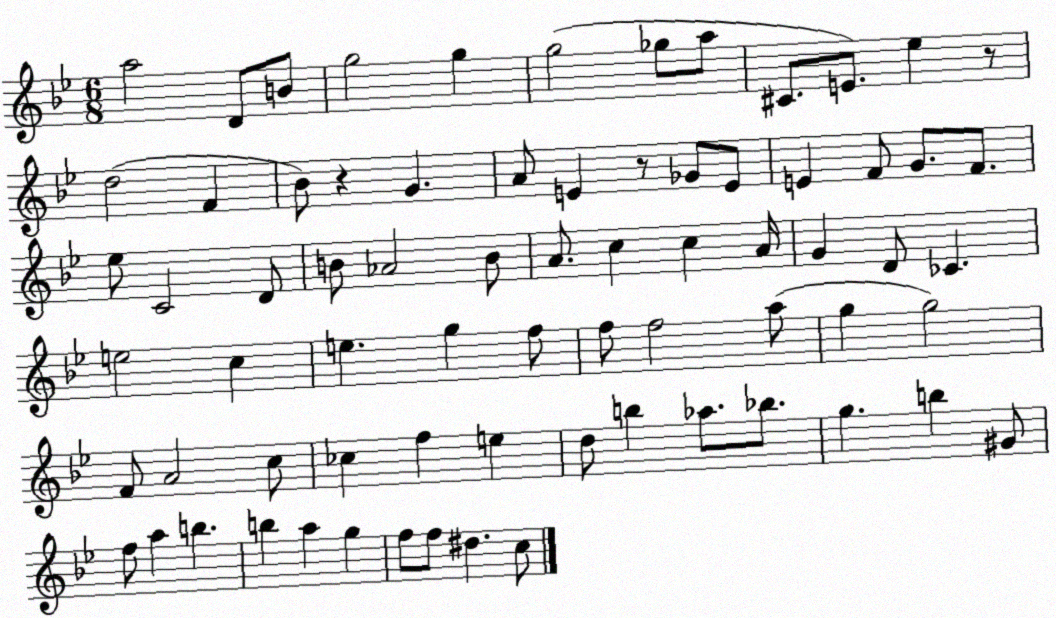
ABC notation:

X:1
T:
M:6/8
L:1/8
K:Bb
a4 D =B | g4 g2 | (g4 _g a | ^C3/2 =E3/2) _e2 z |
(d4 F2 | B) z2 G3 | A =E2 z _G =E | =E2 F G3/2 F3/2 |
e C4 D | =B _A4 =B | A3/2 c2 c2 A/2 | G2 D _C3 |
=e4 c2 | =e3 g2 f | f f4 (a | g2 g4) |
F A4 c | _c2 f2 =e2 | d =b2 _a3/2 _b3/2 | g3 =b2 ^G |
f a2 =b3 | =b2 a2 g2 | f f ^d3 c |]